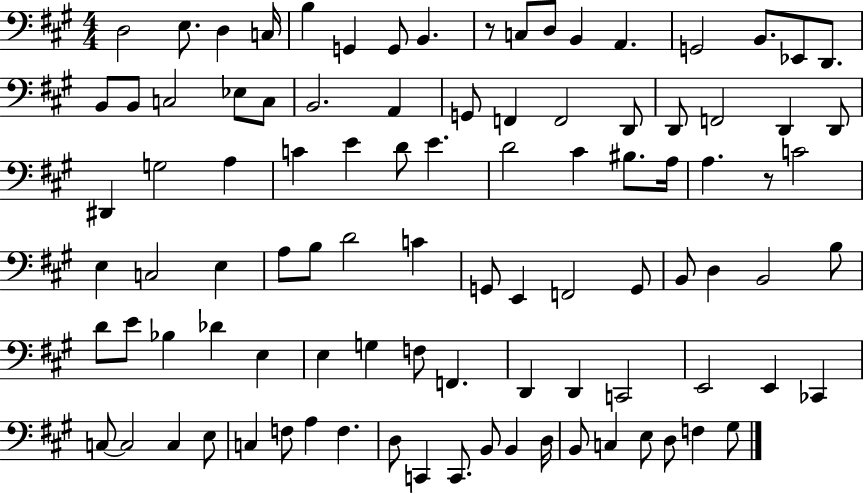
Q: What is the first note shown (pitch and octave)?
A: D3